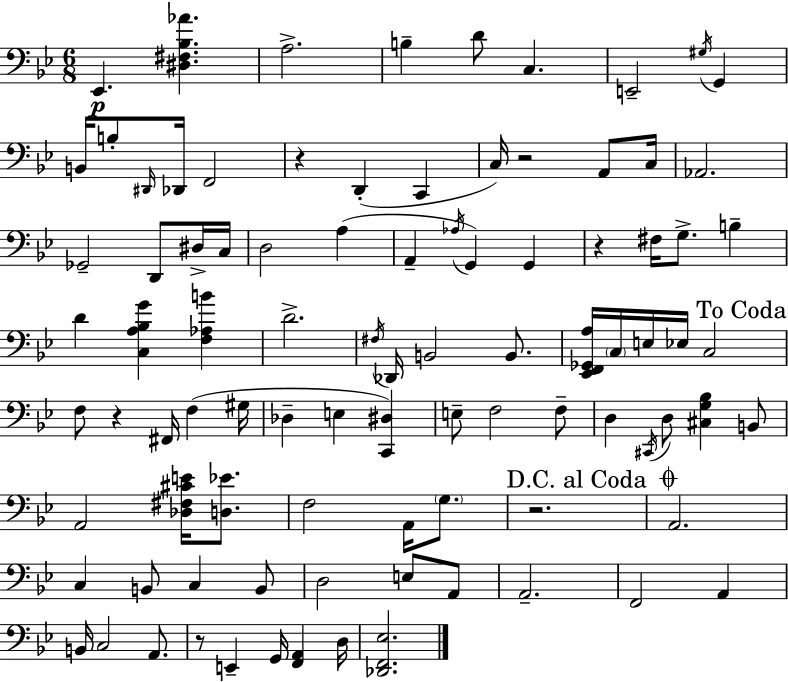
Eb2/q. [D#3,F#3,Bb3,Ab4]/q. A3/h. B3/q D4/e C3/q. E2/h {G#3/s} G2/q B2/s B3/e {D#2/s} Db2/s F2/h R/q D2/q C2/q C3/s R/h A2/e C3/s Ab2/h. Gb2/h D2/e D#3/s C3/s D3/h A3/q A2/q {Ab3/s} G2/q G2/q R/q F#3/s G3/e. B3/q D4/q [C3,A3,Bb3,G4]/q [F3,Ab3,B4]/q D4/h. {F#3/s} Db2/s B2/h B2/e. [Eb2,F2,Gb2,A3]/s C3/s E3/s Eb3/s C3/h F3/e R/q F#2/s F3/q G#3/s Db3/q E3/q [C2,D#3]/q E3/e F3/h F3/e D3/q {C#2/s} D3/e [C#3,G3,Bb3]/q B2/e A2/h [Db3,F#3,C#4,E4]/s [D3,Eb4]/e. F3/h A2/s G3/e. R/h. A2/h. C3/q B2/e C3/q B2/e D3/h E3/e A2/e A2/h. F2/h A2/q B2/s C3/h A2/e. R/e E2/q G2/s [F2,A2]/q D3/s [Db2,F2,Eb3]/h.